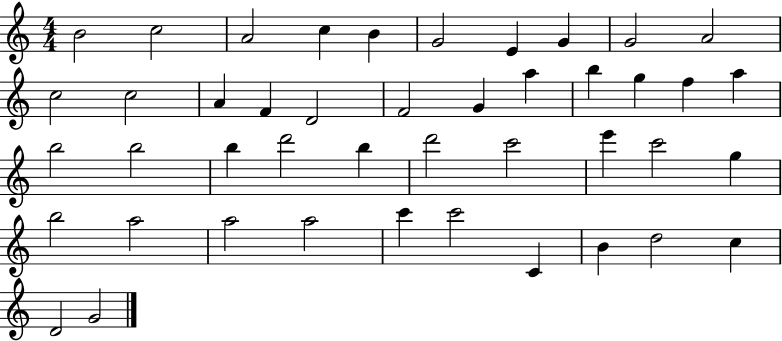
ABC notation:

X:1
T:
M:4/4
L:1/8
K:C
B4 c4 | A4 c2 B2 | G4 E2 G2 | G4 A4 |
c4 c4 | A2 F2 D4 | F4 G2 a2 | b2 g2 f2 a2 |
b4 b4 | b2 d'4 b2 | d'4 c'4 | e'2 c'4 g2 |
b4 a4 | a4 a4 | c'2 c'4 C2 | B2 d4 c2 |
D4 G4 |]